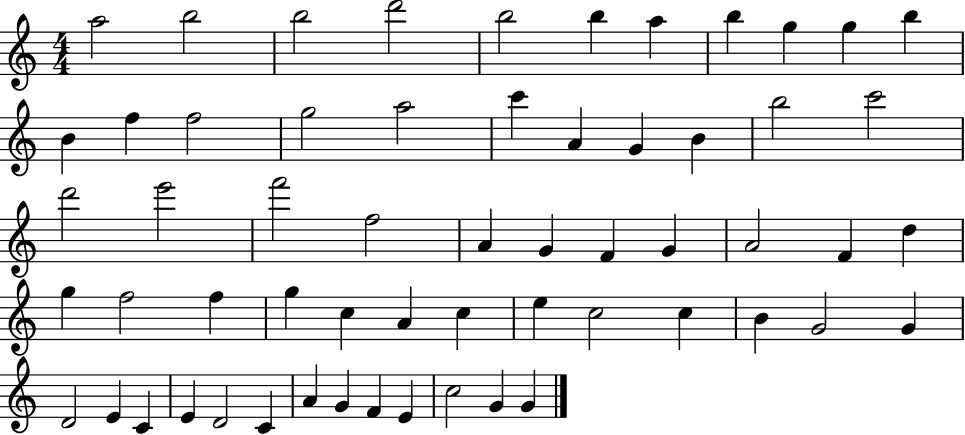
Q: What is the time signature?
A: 4/4